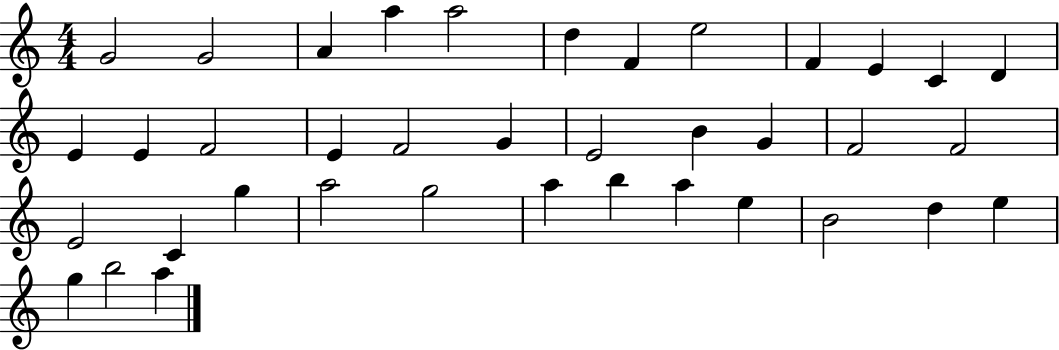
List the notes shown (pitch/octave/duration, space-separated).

G4/h G4/h A4/q A5/q A5/h D5/q F4/q E5/h F4/q E4/q C4/q D4/q E4/q E4/q F4/h E4/q F4/h G4/q E4/h B4/q G4/q F4/h F4/h E4/h C4/q G5/q A5/h G5/h A5/q B5/q A5/q E5/q B4/h D5/q E5/q G5/q B5/h A5/q